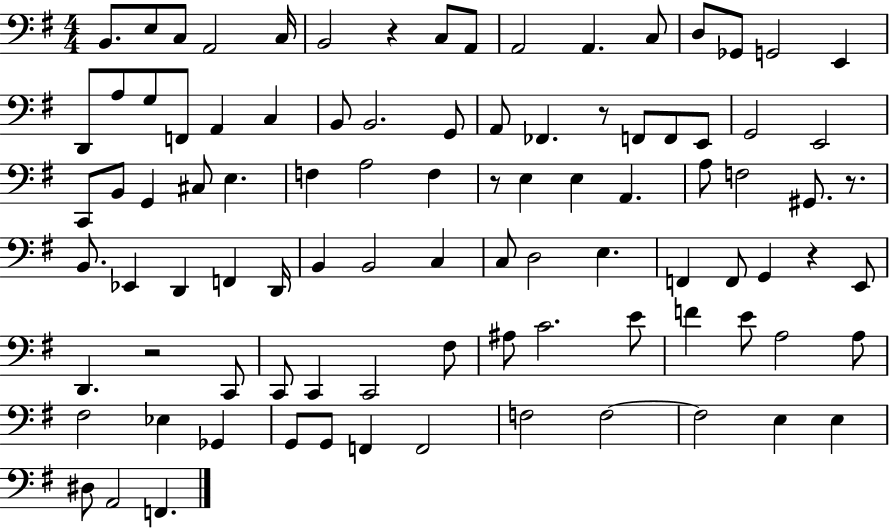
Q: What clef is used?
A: bass